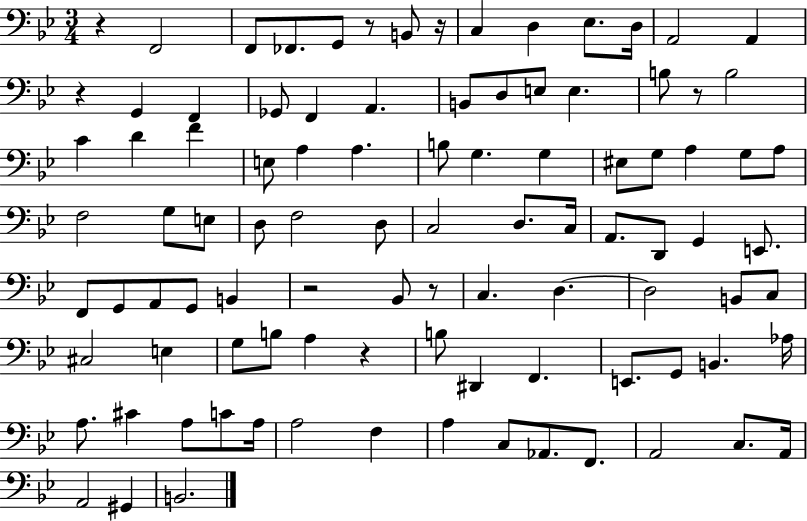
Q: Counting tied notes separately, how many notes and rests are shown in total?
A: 97